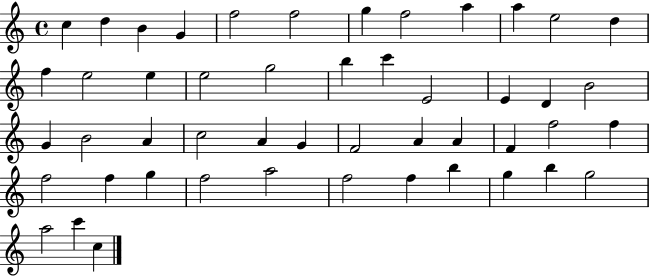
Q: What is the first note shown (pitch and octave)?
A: C5